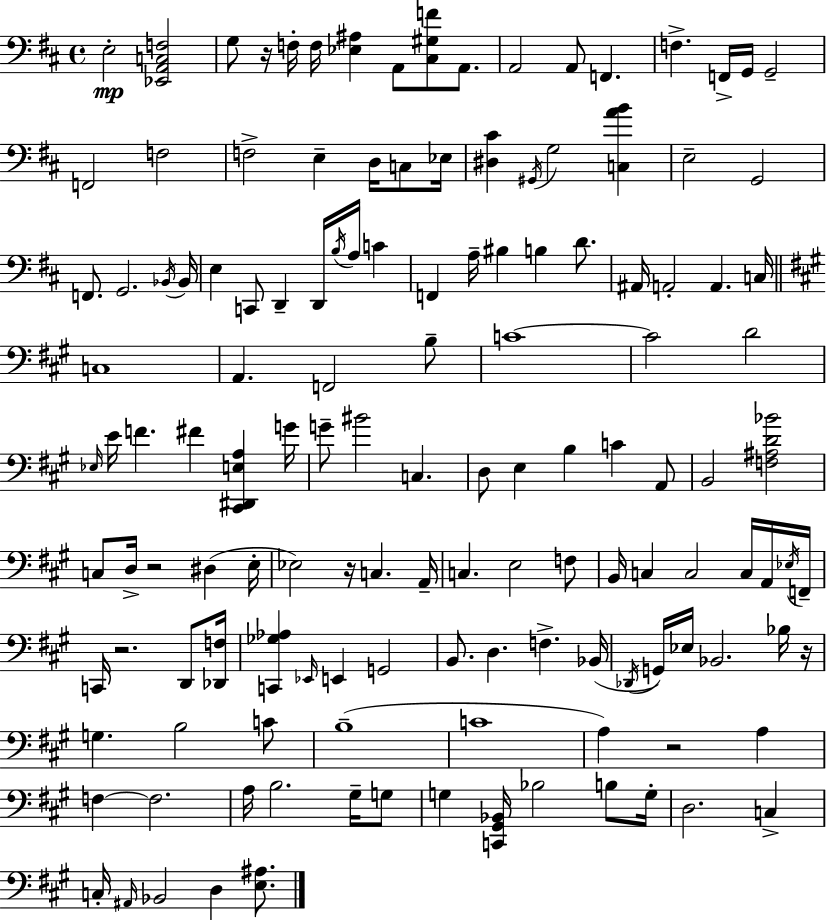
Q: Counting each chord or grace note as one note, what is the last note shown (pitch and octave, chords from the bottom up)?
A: [E3,A#3]